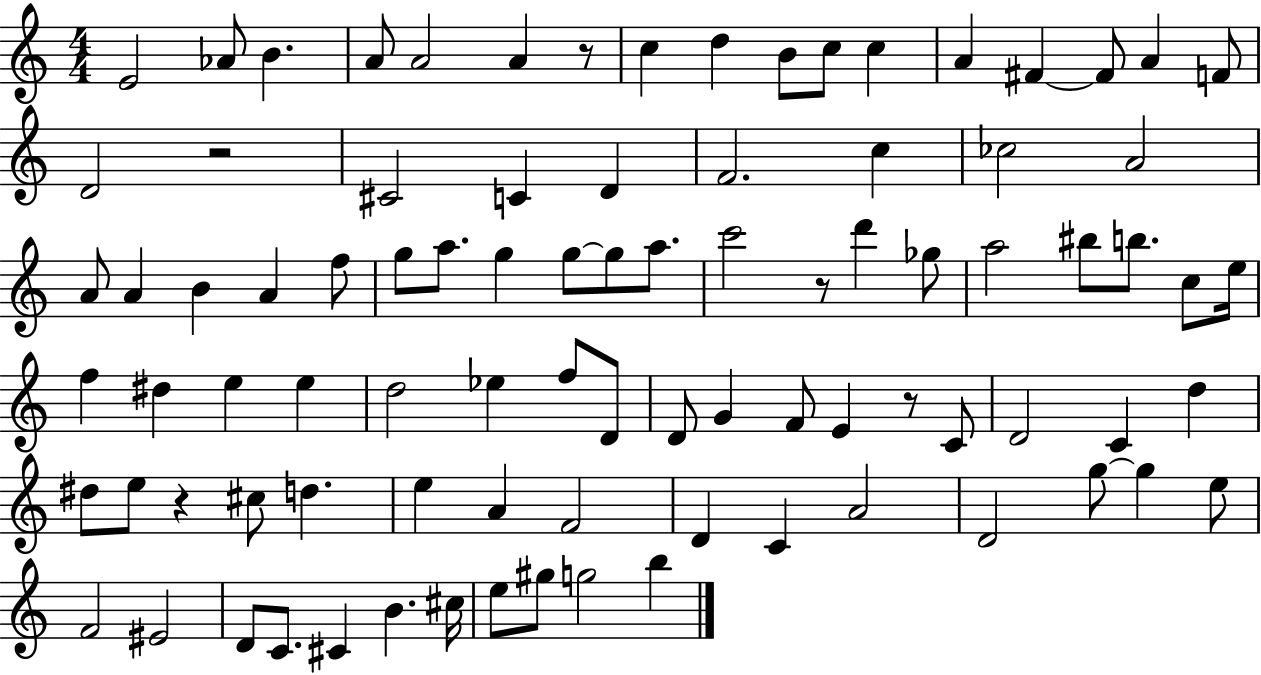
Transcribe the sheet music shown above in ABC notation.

X:1
T:
M:4/4
L:1/8
K:C
E4 _A B3 | A A4 A2 z | c2 d2 B c c2 | A2 ^F2- ^F A2 =F |
D4 z4 | ^C4 =C2 D2 | F6 c2 | _c4 A4 |
A A2 B2 A2 f | g a3/2 g2 g- g a3/2 | c'4 z d'2 _g | a4 ^b =b3/2 c e/2 |
f2 ^d2 e2 e2 | d4 _e2 f D | D G2 F E2 z C | D4 C2 d2 |
^d e z2 ^c =d3 | e2 A2 F4 | D2 C2 A4 | D4 g- g2 e |
F4 ^E4 | D C3/2 ^C2 B3 ^c/2 | e ^g =g4 b2 |]